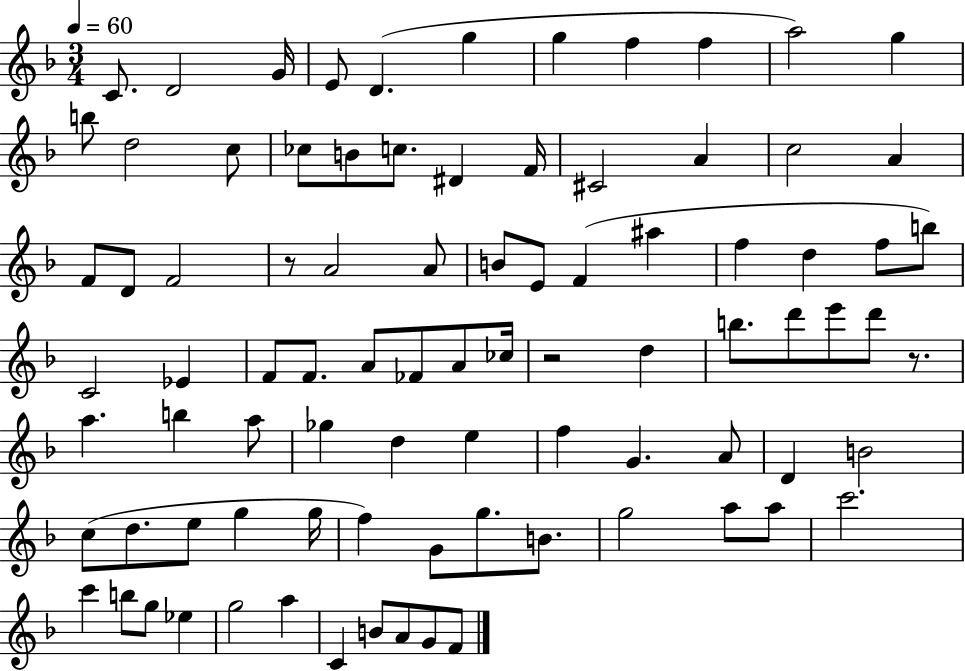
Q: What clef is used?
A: treble